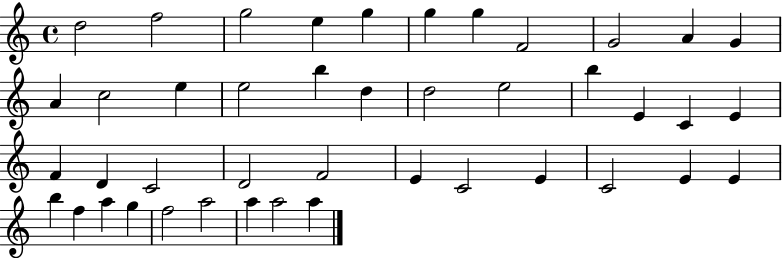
D5/h F5/h G5/h E5/q G5/q G5/q G5/q F4/h G4/h A4/q G4/q A4/q C5/h E5/q E5/h B5/q D5/q D5/h E5/h B5/q E4/q C4/q E4/q F4/q D4/q C4/h D4/h F4/h E4/q C4/h E4/q C4/h E4/q E4/q B5/q F5/q A5/q G5/q F5/h A5/h A5/q A5/h A5/q